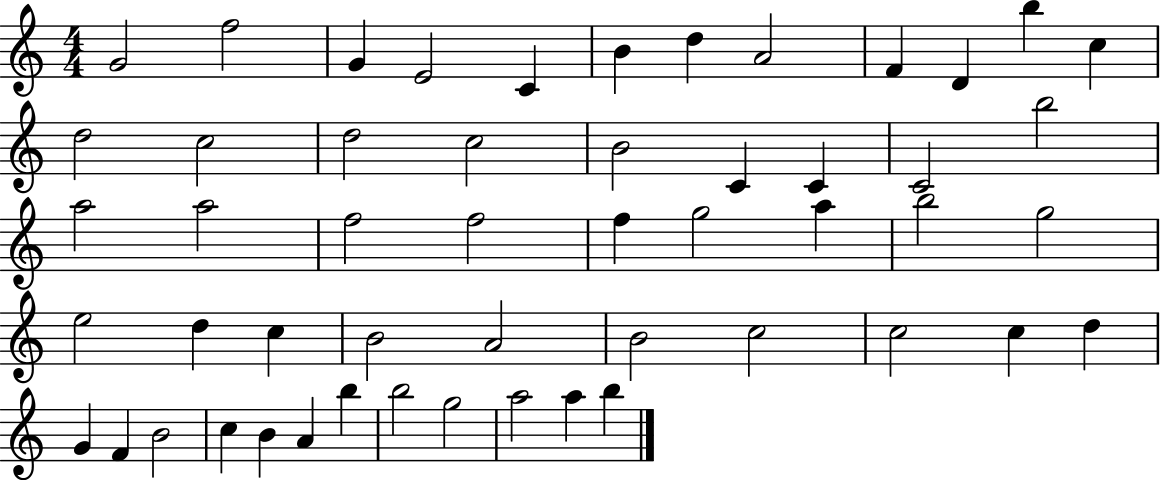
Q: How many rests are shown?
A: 0